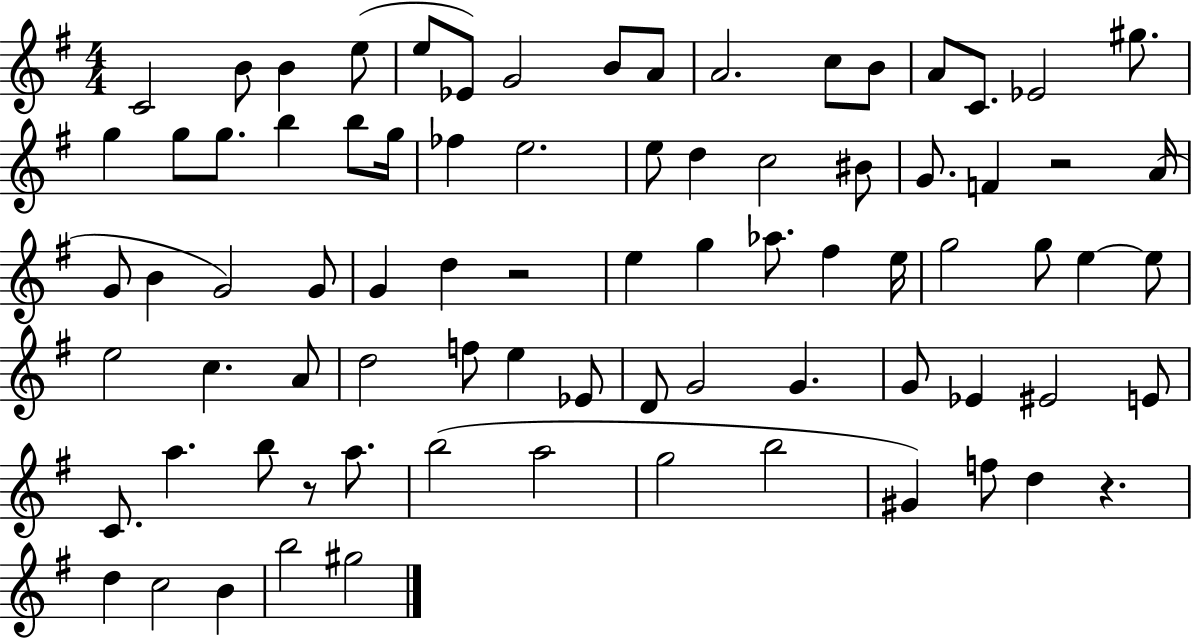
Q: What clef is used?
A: treble